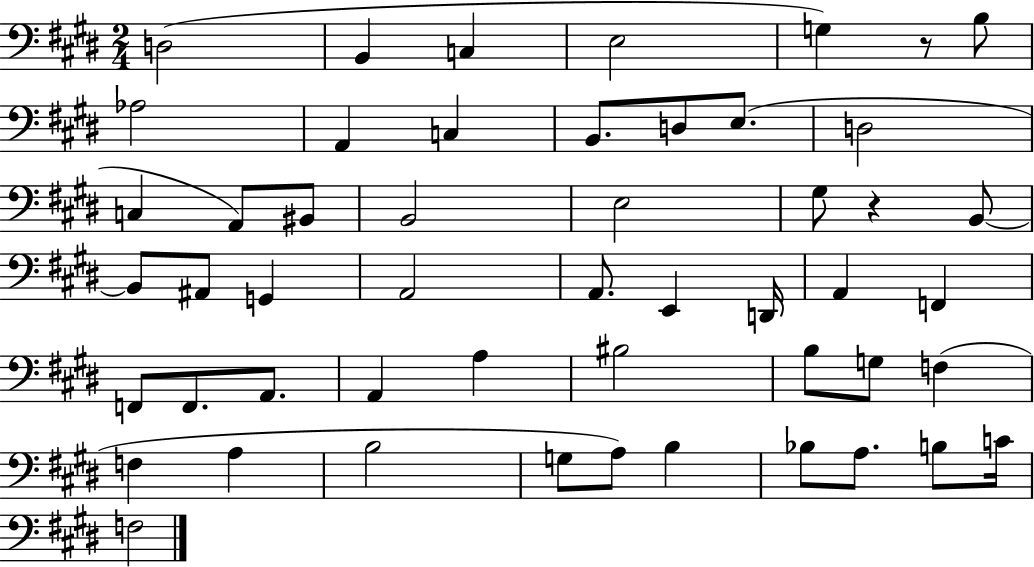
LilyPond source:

{
  \clef bass
  \numericTimeSignature
  \time 2/4
  \key e \major
  d2( | b,4 c4 | e2 | g4) r8 b8 | \break aes2 | a,4 c4 | b,8. d8 e8.( | d2 | \break c4 a,8) bis,8 | b,2 | e2 | gis8 r4 b,8~ | \break b,8 ais,8 g,4 | a,2 | a,8. e,4 d,16 | a,4 f,4 | \break f,8 f,8. a,8. | a,4 a4 | bis2 | b8 g8 f4( | \break f4 a4 | b2 | g8 a8) b4 | bes8 a8. b8 c'16 | \break f2 | \bar "|."
}